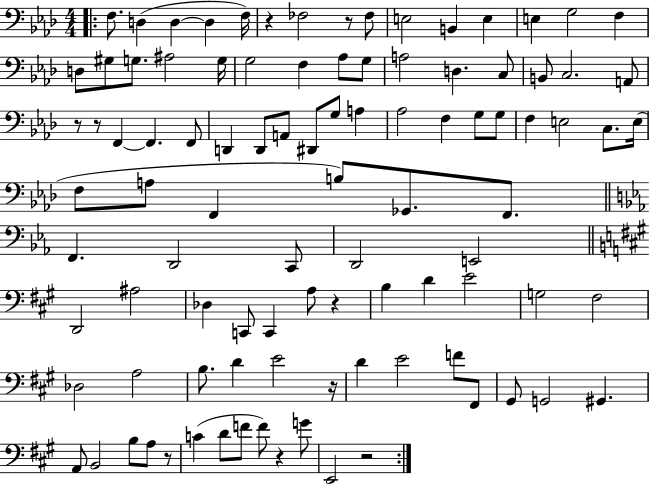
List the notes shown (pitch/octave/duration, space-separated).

F3/e. D3/q D3/q D3/q F3/s R/q Fb3/h R/e Fb3/e E3/h B2/q E3/q E3/q G3/h F3/q D3/e G#3/e G3/e. A#3/h G3/s G3/h F3/q Ab3/e G3/e A3/h D3/q. C3/e B2/e C3/h. A2/e R/e R/e F2/q F2/q. F2/e D2/q D2/e A2/e D#2/e G3/e A3/q Ab3/h F3/q G3/e G3/e F3/q E3/h C3/e. E3/s F3/e A3/e F2/q B3/e Gb2/e. F2/e. F2/q. D2/h C2/e D2/h E2/h D2/h A#3/h Db3/q C2/e C2/q A3/e R/q B3/q D4/q E4/h G3/h F#3/h Db3/h A3/h B3/e. D4/q E4/h R/s D4/q E4/h F4/e F#2/e G#2/e G2/h G#2/q. A2/e B2/h B3/e A3/e R/e C4/q D4/e F4/e F4/e R/q G4/e E2/h R/h